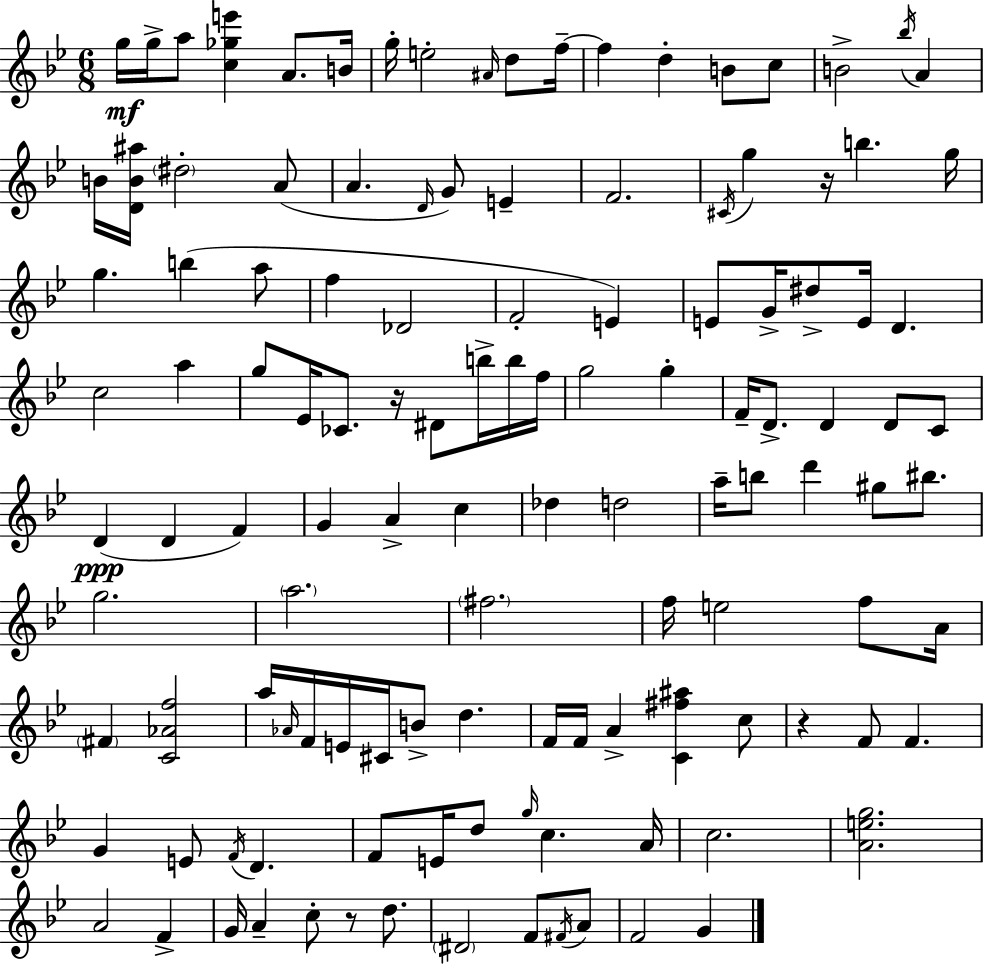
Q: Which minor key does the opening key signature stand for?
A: G minor